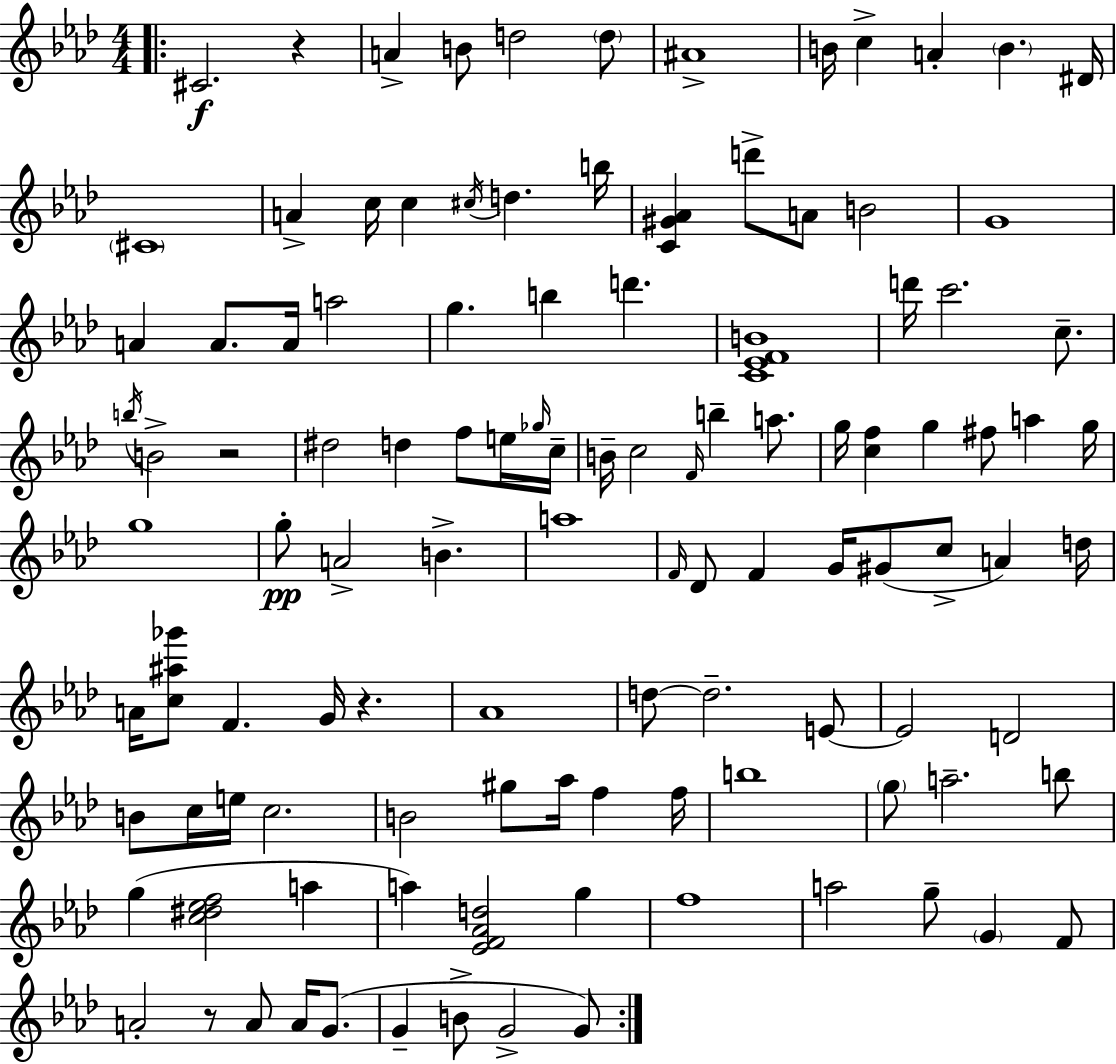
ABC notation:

X:1
T:
M:4/4
L:1/8
K:Ab
|: !f!^C6 z2 | !accent!=A2 =B =d4 =d | !accent!^A8 | =B/2 !accent!c2 .=A2 =B3 ^D/2 |
^C8 | !accent!=A2 c/2 c2 {/^c/2} =d3 =b/2 | [C^GA]2 !accent!=d' =A =B4 | G8 |
=A2 =A3/2 =A/2 =a4 | g3 =b2 =d'3 | [CEF=B]8 | =d'/2 c'6 !tenuto!c3/2 |
{/=b/2} !accent!=B4 z4 | ^d4 =d2 f =e/2 {_g/2} !tenuto!c/2 | !tenuto!=B/2 c4 {F/2} !tenuto!=b2 =a3/2 | g/2 [cf]2 g2 ^f =a2 g/2 |
g8 | !pp!.g !accent!=A4 !accent!=B3 | =a8 | {F/2} D F2 G/2 (^G !accent!c =A2) =d/2 |
=A/2 [c^a_g'] F3 =G/2 z3 | A8 | =d- !tenuto!=d6 =E- | =E4 =D4 |
=B c/2 =e/2 c6 | =B4 ^g a/2 f2 f/2 | =b8 | g !tenuto!=a6 =b |
(g2 [c^def]4 =a2 | =a2) [EF_A=d]4 g2 | f8 | =a4 !tenuto!g G2 F |
.=A4 z =A =A/2 (G3/2 | !tenuto!G2 !accent!=B !accent!G4 G) :|